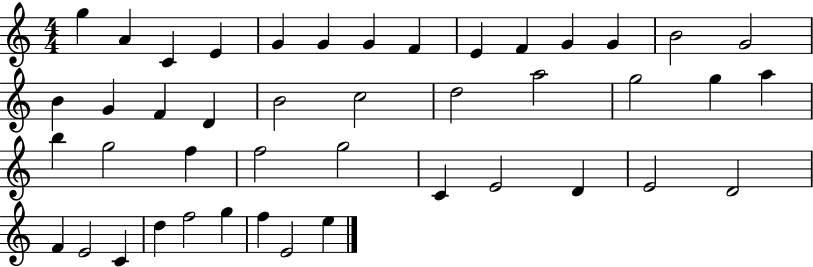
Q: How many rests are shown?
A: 0